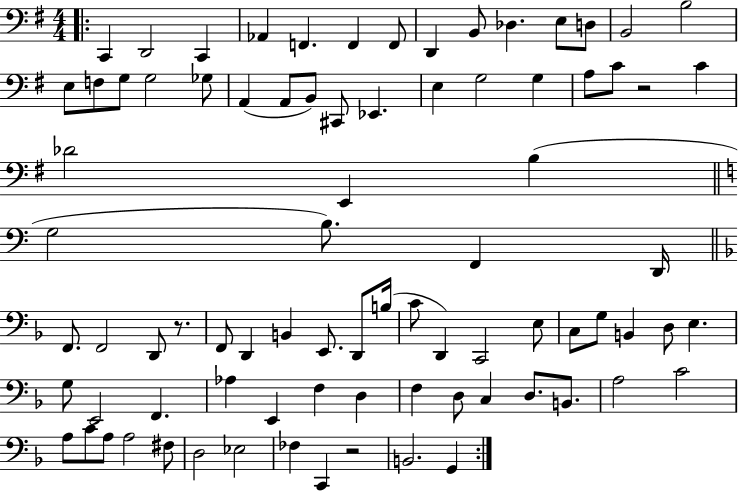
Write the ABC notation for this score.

X:1
T:
M:4/4
L:1/8
K:G clef=bass
|: C,,2 D,,4 C,,2 | _A,,2 =F,,3 =F,,2 =F,, | D,,2 B,, _D,3 E, =D, | B,,4 B,4 |
E, =F, G, G,4 _G, | (A,,2 A,, B,,) ^C,, _E,,3 | E,2 G,4 G,2 | A, C z4 C2 |
_D4 E,,2 (B,2 ||
K:C clef=bass
G,4 B,3/2) F,,2 D,,/2 ||
K:F clef=bass
F,,3/2 F,,4 D,, z3/2 | F,, D,,2 =B,,2 E,,3/2 D,, (=B,/2 | C D,,2) C,,4 E, | C, G, =B,,2 D, E,3 |
G, E,,4 F,,3 | _A,2 E,,2 F,2 D,2 | F,2 D, C,2 D,3/2 =B,,3/2 | A,4 C4 |
A, C A, A,4 ^F, | D,4 _E,4 | _F,2 C,,2 z4 | =B,,6 G,,2 :|